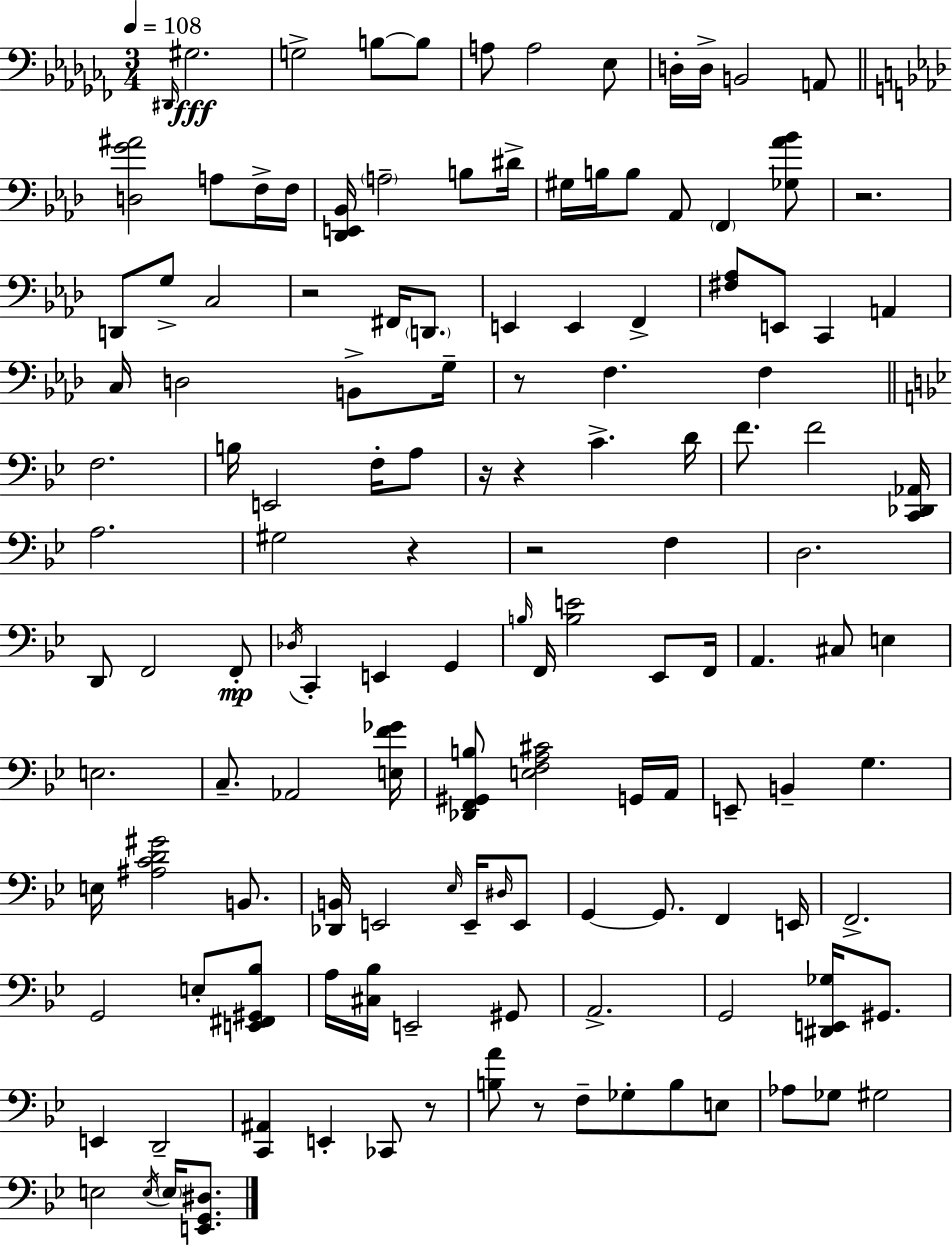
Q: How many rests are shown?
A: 9